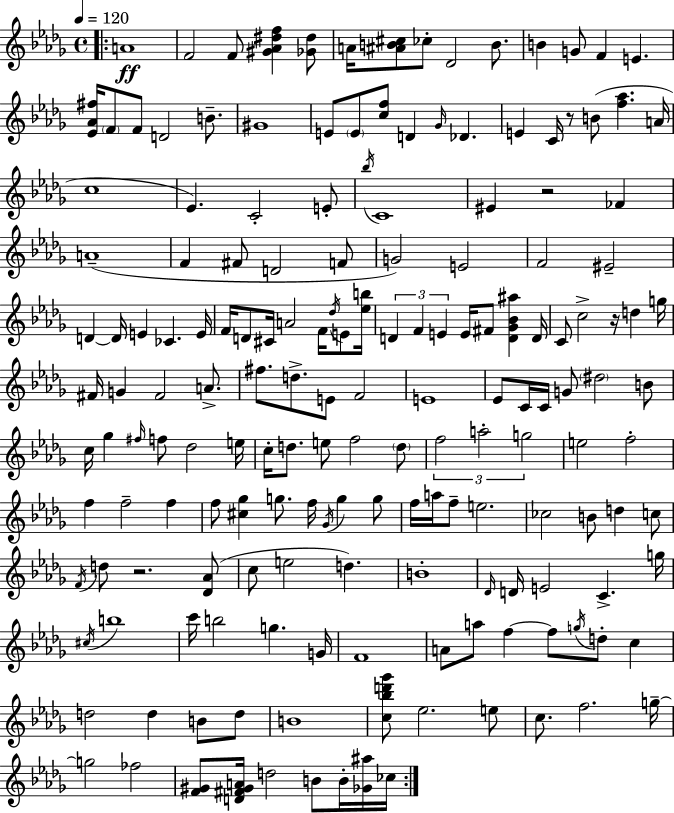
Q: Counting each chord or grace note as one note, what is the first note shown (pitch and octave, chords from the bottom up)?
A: A4